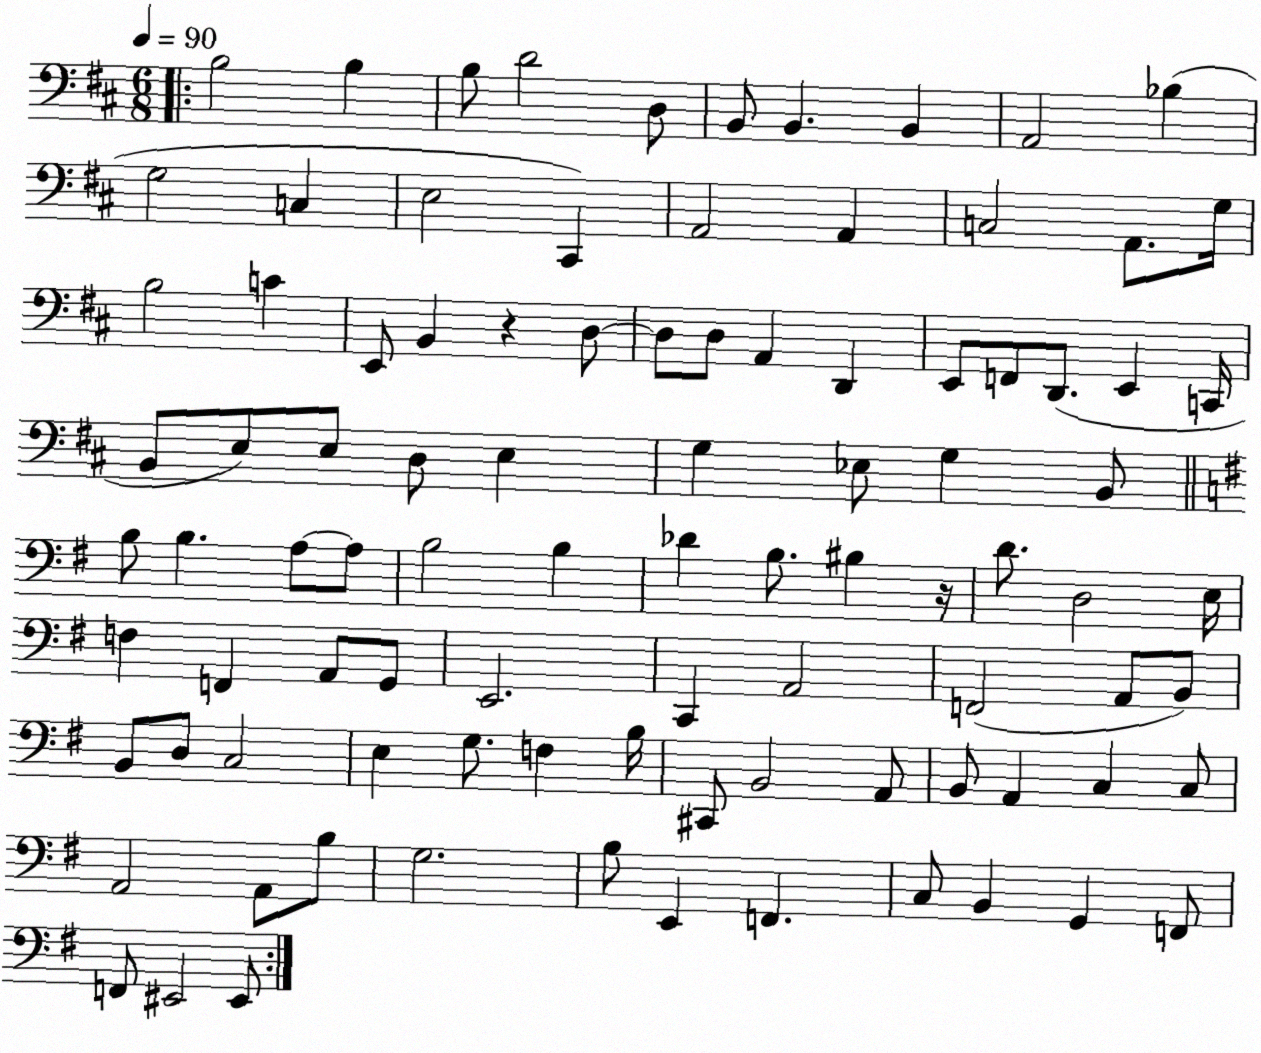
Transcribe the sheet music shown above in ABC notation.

X:1
T:
M:6/8
L:1/8
Q:1/4=90
K:D clef=bass
|: B,4 B,2 | B, D4 D, | B,, B,,3 B,,2 | A,,4 (_B,2 |
G,4 =C,2 | E,4 C,,2) | A,,4 A,,2 | =C,4 A,,3/2 G,/2 |
B,4 =C2 | E,, B,,2 z2 D,- | D, D, A,,2 D,,2 | E,, =F,, (D,,3/2 E,,2 =C,,/2 |
B,, E,) E, D, E,2 | G,2 _E, G,2 B,, ||
K:G clef=bass
B, B,3 A,- A, | B,4 B,2 | _D2 B,3/2 ^B,2 z/2 | D3/2 D,4 E,/2 |
=F,2 =F,,2 A,, G,, | E,,6 | C,,2 A,,4 | (=F,,4 A,, B,,) |
B,, D, C,4 | E,2 G,3/2 =F,2 B,/2 | ^C,, B,,4 A,, | B,, A,,2 C,2 C, |
A,,4 A,, B, | G,6 | B, E,,2 =F,,3 | C, B,,2 G,,2 =F,, |
=F,, ^E,,4 ^E,, :|